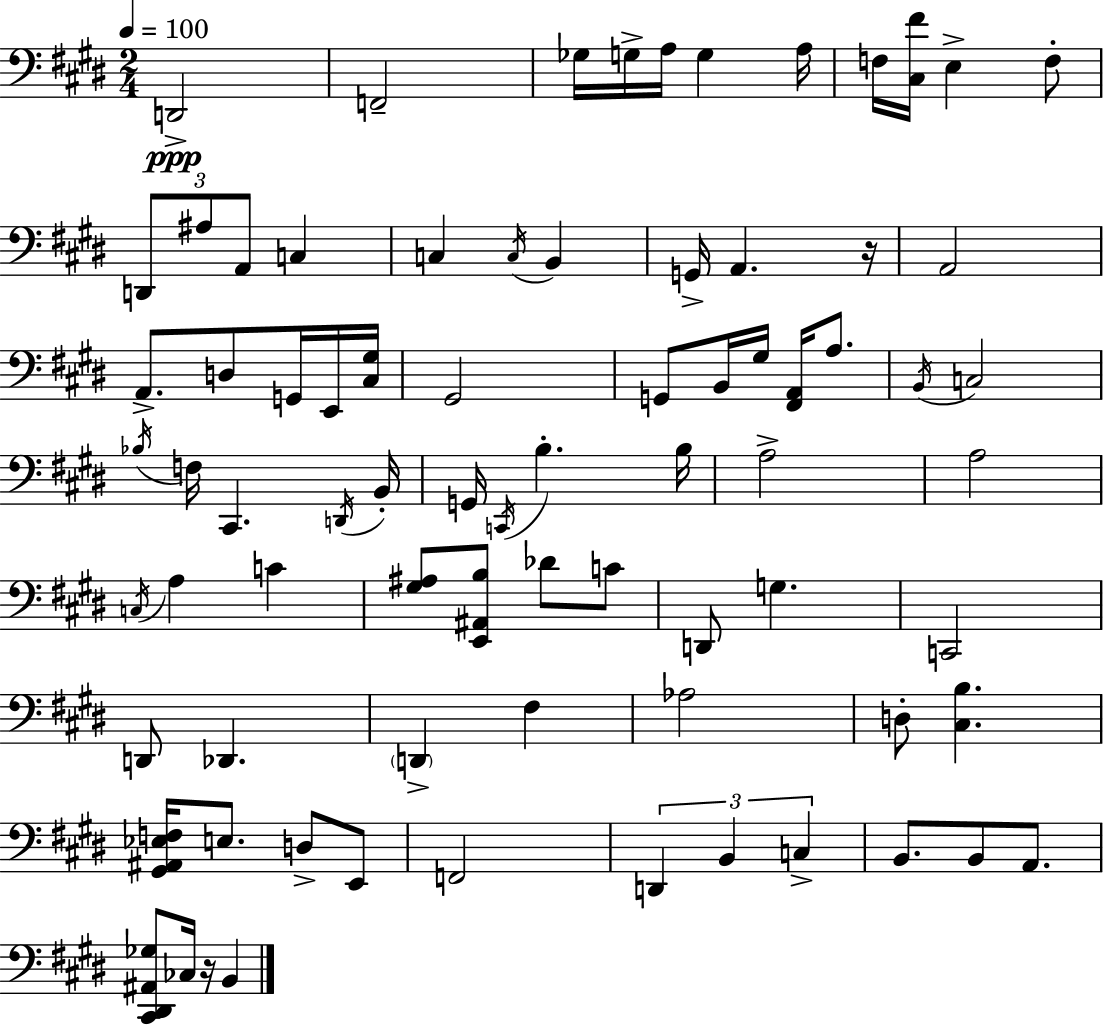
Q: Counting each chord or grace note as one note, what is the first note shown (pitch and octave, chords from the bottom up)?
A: D2